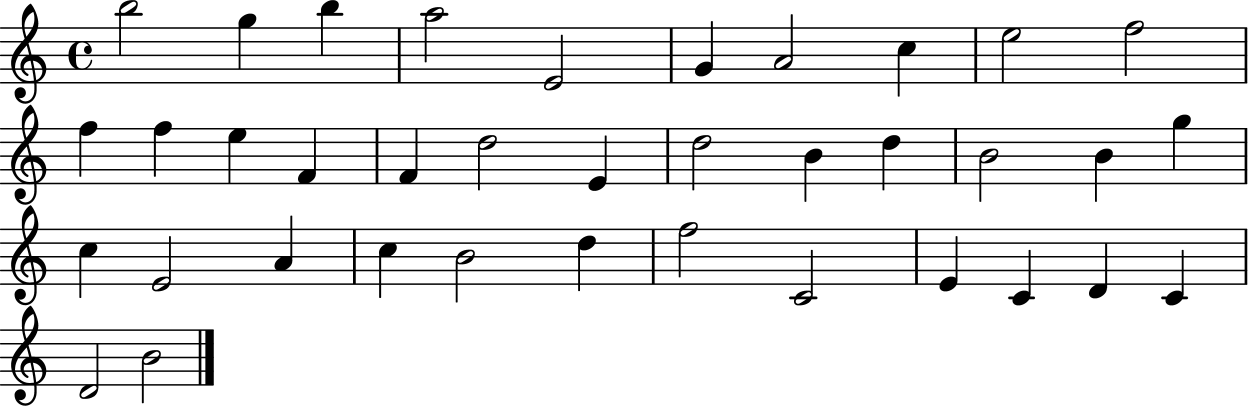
B5/h G5/q B5/q A5/h E4/h G4/q A4/h C5/q E5/h F5/h F5/q F5/q E5/q F4/q F4/q D5/h E4/q D5/h B4/q D5/q B4/h B4/q G5/q C5/q E4/h A4/q C5/q B4/h D5/q F5/h C4/h E4/q C4/q D4/q C4/q D4/h B4/h